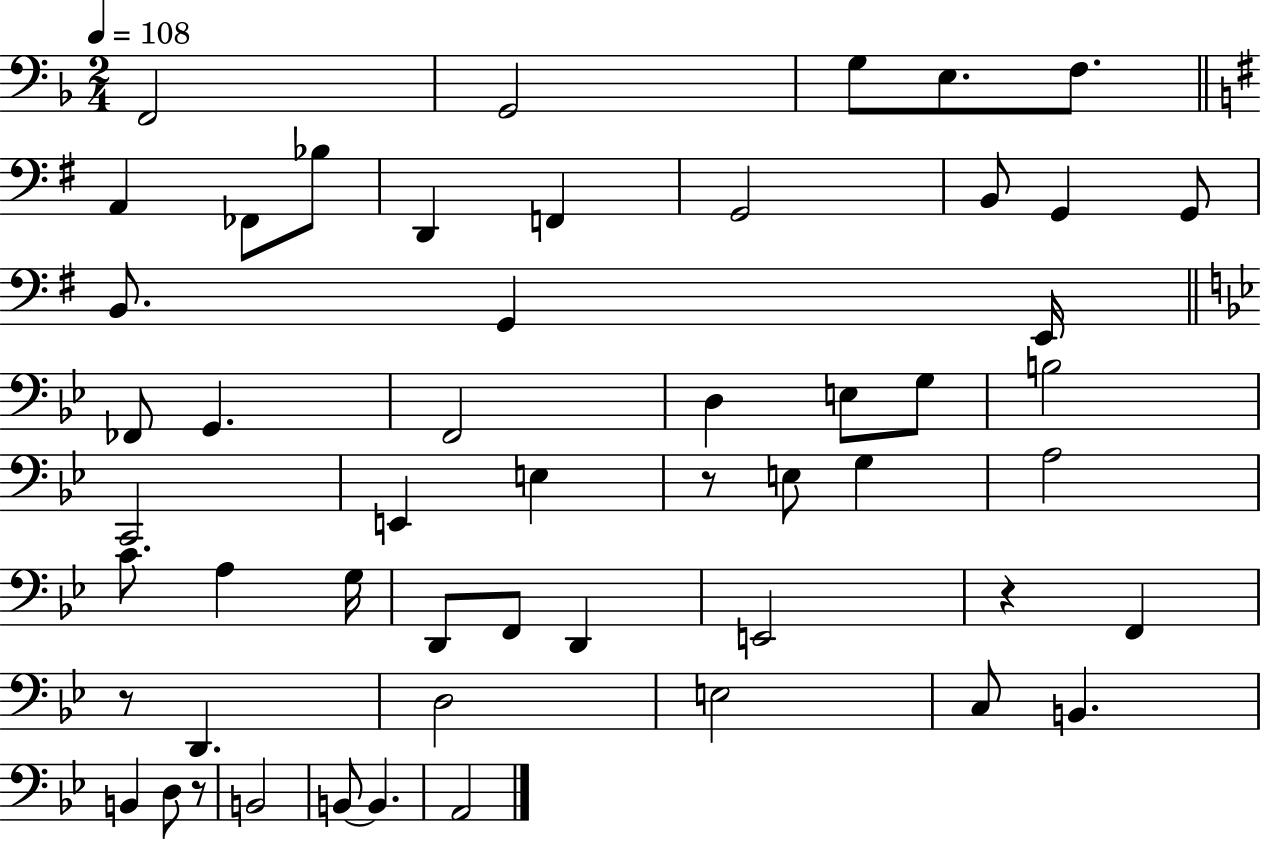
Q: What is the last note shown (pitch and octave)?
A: A2